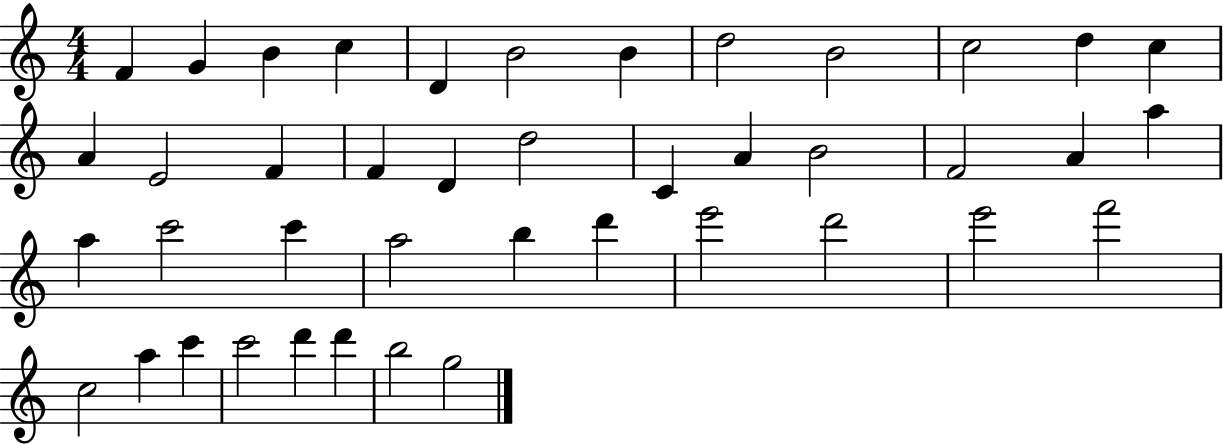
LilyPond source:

{
  \clef treble
  \numericTimeSignature
  \time 4/4
  \key c \major
  f'4 g'4 b'4 c''4 | d'4 b'2 b'4 | d''2 b'2 | c''2 d''4 c''4 | \break a'4 e'2 f'4 | f'4 d'4 d''2 | c'4 a'4 b'2 | f'2 a'4 a''4 | \break a''4 c'''2 c'''4 | a''2 b''4 d'''4 | e'''2 d'''2 | e'''2 f'''2 | \break c''2 a''4 c'''4 | c'''2 d'''4 d'''4 | b''2 g''2 | \bar "|."
}